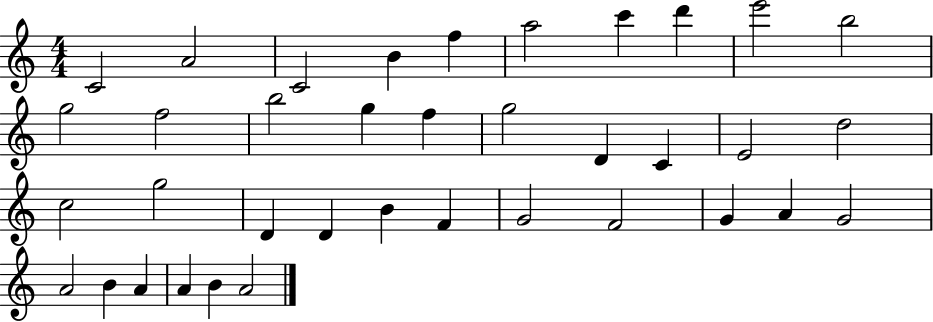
X:1
T:
M:4/4
L:1/8
K:C
C4 A4 | C4 B2 f2 | a4 c'2 d'2 | e'4 b4 |
g4 f4 | b4 g2 f2 | g4 D2 C2 | E4 d4 |
c4 g4 | D2 D2 B2 F2 | G4 F4 | G2 A2 G4 |
A4 B2 A2 | A2 B2 A4 |]